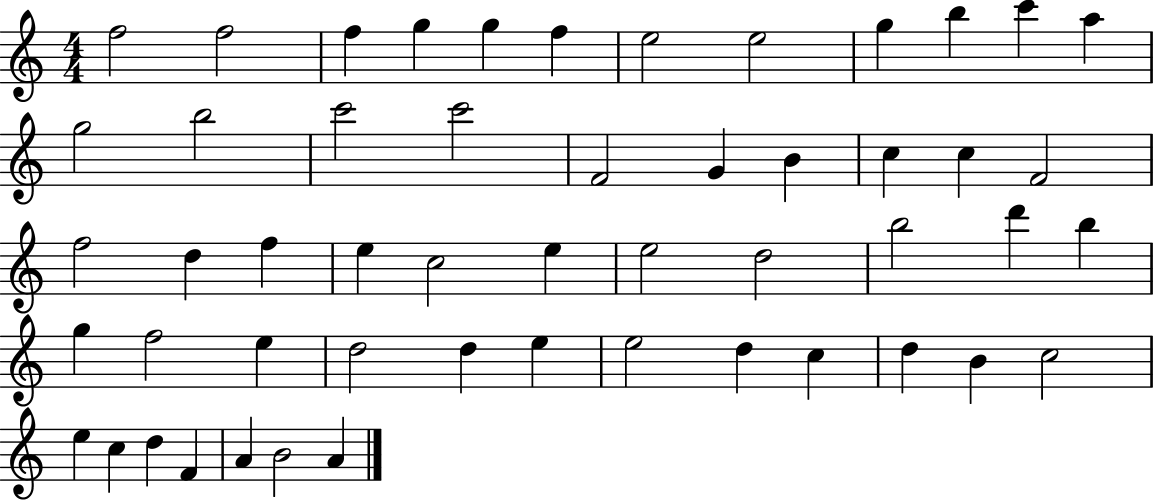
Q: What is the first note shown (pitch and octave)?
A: F5